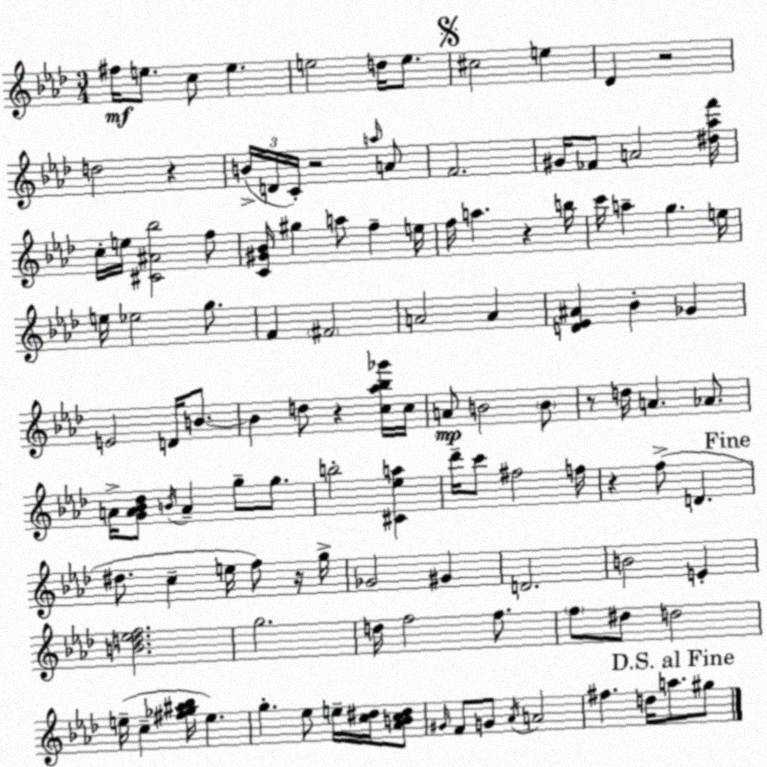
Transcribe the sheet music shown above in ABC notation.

X:1
T:
M:3/4
L:1/8
K:Fm
!mf!^f/2 =e3/2 c =e3 | =e4 =d/2 =e3/2 !segno!| ^c4 =e2 | D2 z4 |
=d4 z2 | (3(!accent!=B/2 =D/2 .C/2) z4 {=a/2} =A | F6 | ^G/2 _F =A4 [^d_a=f']/2 |
.c/2 =e/2 [^C^Ab]4 f | [C^GB]/2 ^g2 =a !tenuto!f2 =e/2 | f/2 =a3 z2 =b/2 | c'/2 !tenuto!=a2 g3 =e/2 |
=e/2 _e4 g3/2 | F2 ^F4 | =A4 =A2 | [=DE^A]2 .B2 _G2 |
=E4 =D/2 =B3/2- | =B2 =d z2 [ca_b_g']/2 c/2 | !mp!=A =B4 =B | z =d/2 =A3 _A3/2 |
!accent!=A/2 [G=ABd] {/=B/2} !tenuto!=A2 !tenuto!g g3/2 | .=b4 [^Ce=a]2 | !tenuto!d'/2 c' ^f4 =f/2 | z2 (!accent!f =D3 "^Fine"|
^d3/2 !tenuto!c2 =e/2 f) z/2 !accent!g/2 | _G4 ^G2 | =D6 | =B4 .=E2 |
[=B=def]6 | g6 | =d/2 f4 f3/2 | f ^d =d4 |
(!tenuto!=e/2 !tenuto!c2 [^f_g^ab]/2 =e3) | .g3 e !tenuto!=e/2 [c^d]/2 [A=Bc^d] | {^G/2} F =G {/A/2} =A4 | ^f3 =d/2 =a3/2 ^g "^D.S. al Fine"|]